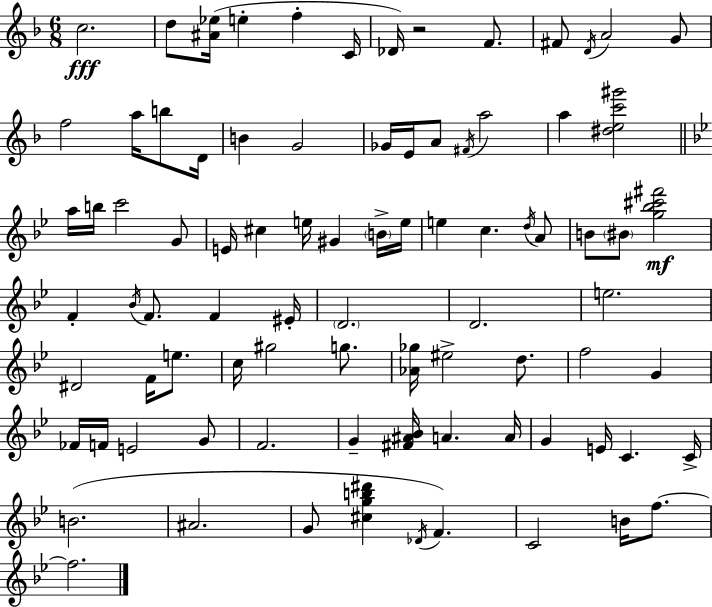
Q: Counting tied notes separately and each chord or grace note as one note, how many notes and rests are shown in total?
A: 85